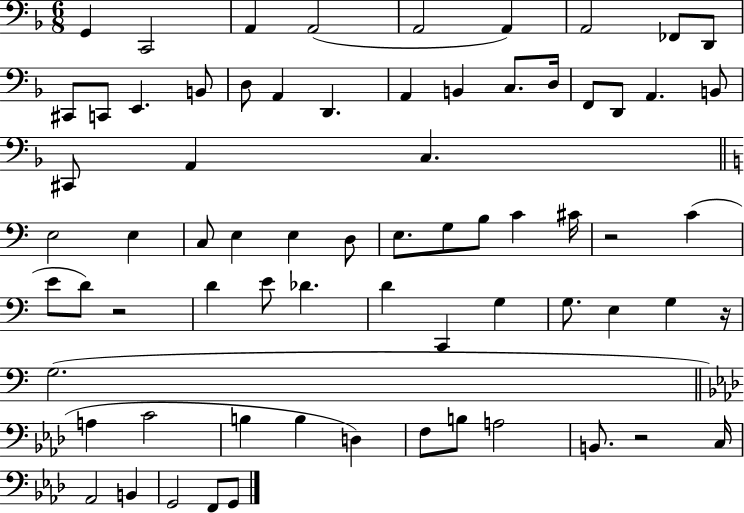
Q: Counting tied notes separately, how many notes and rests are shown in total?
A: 70